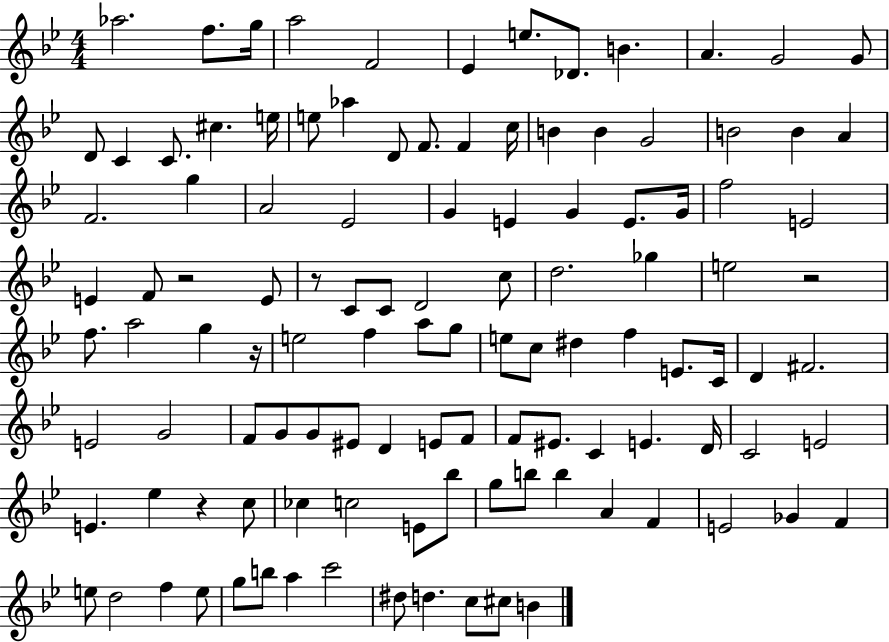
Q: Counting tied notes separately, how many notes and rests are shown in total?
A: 114